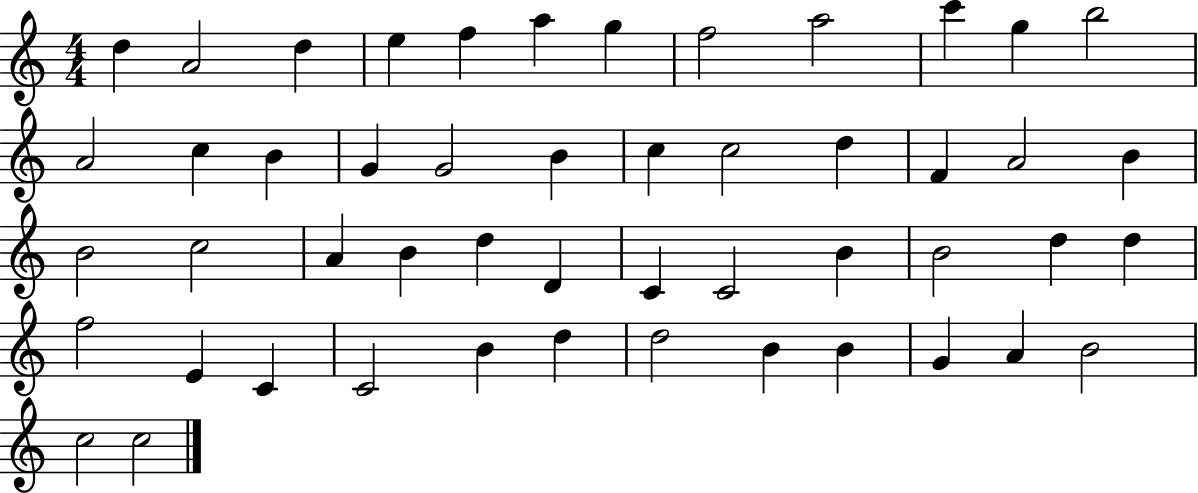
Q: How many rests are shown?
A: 0